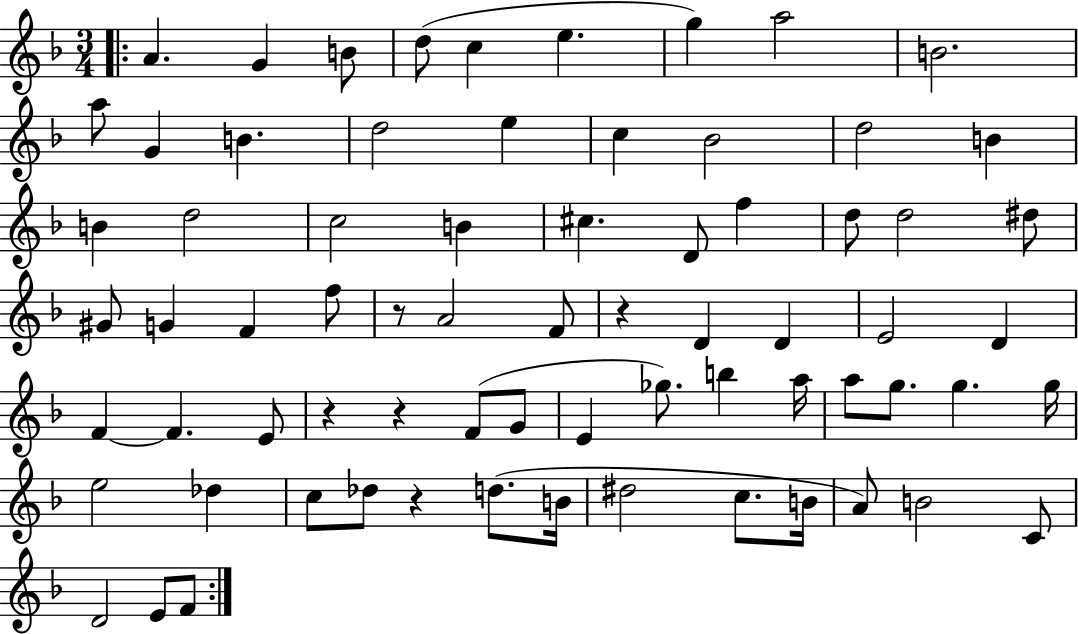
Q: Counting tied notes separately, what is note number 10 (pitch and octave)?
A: A5